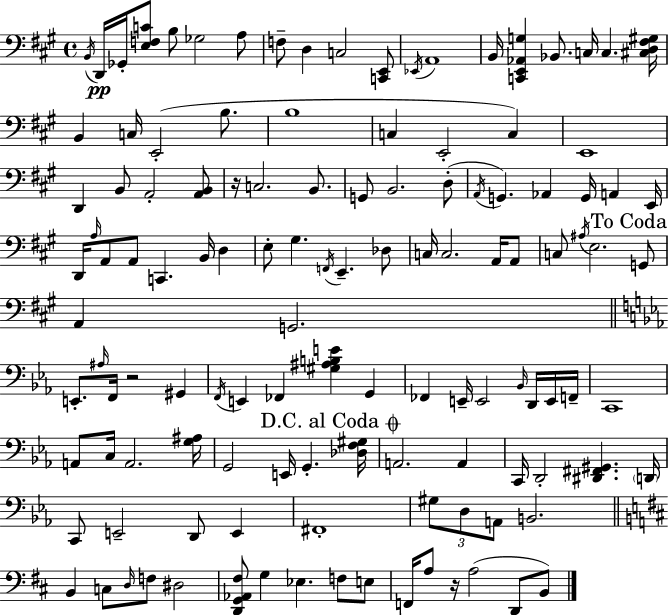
{B2/s} D2/s Gb2/s [E3,F3,C4]/e B3/e Gb3/h A3/e F3/e D3/q C3/h [C2,E2]/e {Eb2/s} A2/w B2/s [C2,E2,Ab2,G3]/q Bb2/e. C3/s C3/q. [C#3,D3,F#3,G#3]/s B2/q C3/s E2/h B3/e. B3/w C3/q E2/h C3/q E2/w D2/q B2/e A2/h [A2,B2]/e R/s C3/h. B2/e. G2/e B2/h. D3/e {A2/s} G2/q. Ab2/q G2/s A2/q E2/s D2/s {A3/s} A2/e A2/e C2/q. B2/s D3/q E3/e G#3/q. {F2/s} E2/q. Db3/e C3/s C3/h. A2/s A2/e C3/e {A#3/s} E3/h. G2/e A2/q G2/h. E2/e. {A#3/s} F2/s R/h G#2/q {F2/s} E2/q Fb2/q [G#3,A#3,B3,E4]/q G2/q Fb2/q E2/s E2/h {Bb2/s} D2/s E2/s F2/s C2/w A2/e C3/s A2/h. [G3,A#3]/s G2/h E2/s G2/q. [Db3,F3,G#3]/s A2/h. A2/q C2/s D2/h [D#2,F#2,G#2]/q. D2/s C2/e E2/h D2/e E2/q F#2/w 3(G#3/e D3/e A2/e) B2/h. B2/q C3/e {D3/s} F3/e D#3/h [D2,G2,Ab2,F#3]/e G3/q Eb3/q. F3/e E3/e F2/s A3/e R/s A3/h D2/e B2/e